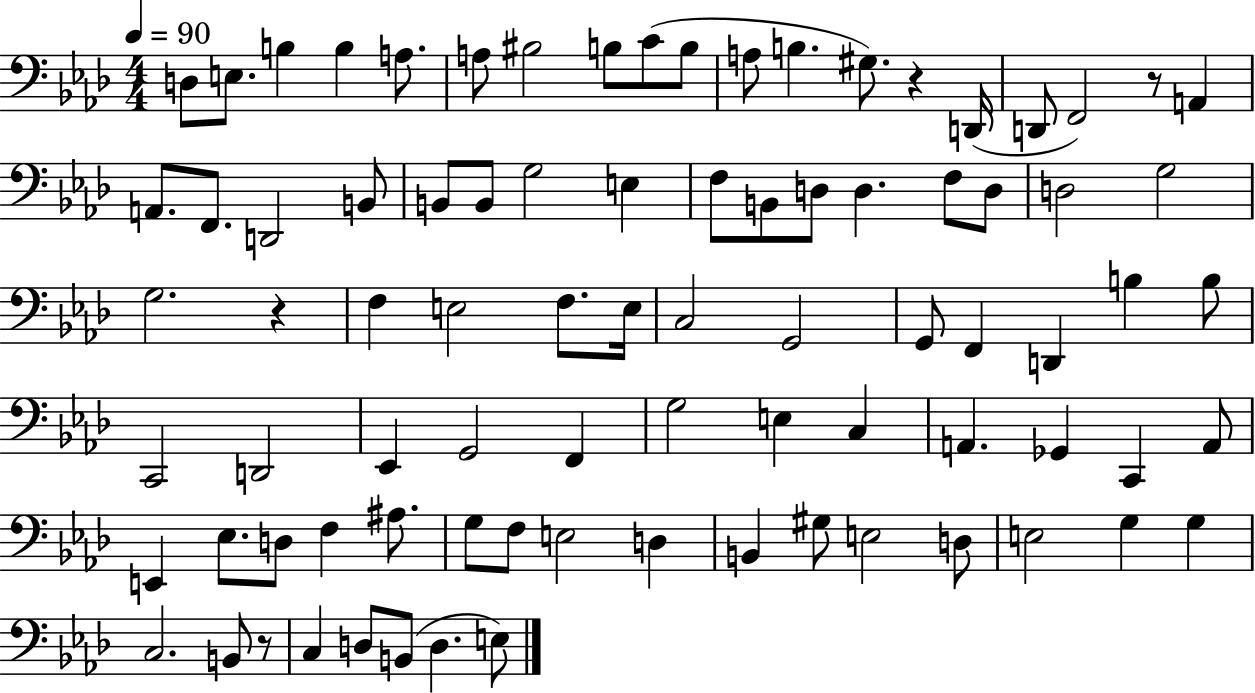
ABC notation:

X:1
T:
M:4/4
L:1/8
Q:1/4=90
K:Ab clef=bass
=D, =E,3/2 =B,2 =B,2 =A,3/2 | =A, ^B,4 =B, (C =B, | =A, =B,3 ^G,3/2) z2 (=D,,/2 | =D,, F,,4) z =A,,2 |
=A,,3/2 F,,3/2 =D,,4 =B,, | =B,, =B,, G,4 =E,2 | F, =B,, =D, =D,3 F, =D, | =D,4 G,4 |
G,6 z2 | F,2 =E,4 F,3/2 =E,/2 | C,4 G,,4 | G,, F,,2 =D,,2 =B,2 =B, |
C,,4 =D,,4 | E,,2 G,,4 F,,2 | G,4 =E,2 C,2 | =A,,3 _G,,2 C,,2 =A,, |
=E,,2 _E,3/2 =D, F,2 ^A,3/2 | G, F, =E,4 =D,2 | =B,,2 ^G, =E,4 =D, | =E,4 G,2 G,2 |
C,6 =B,, z | C,2 =D, (=B,, =D,3 =E,) |]